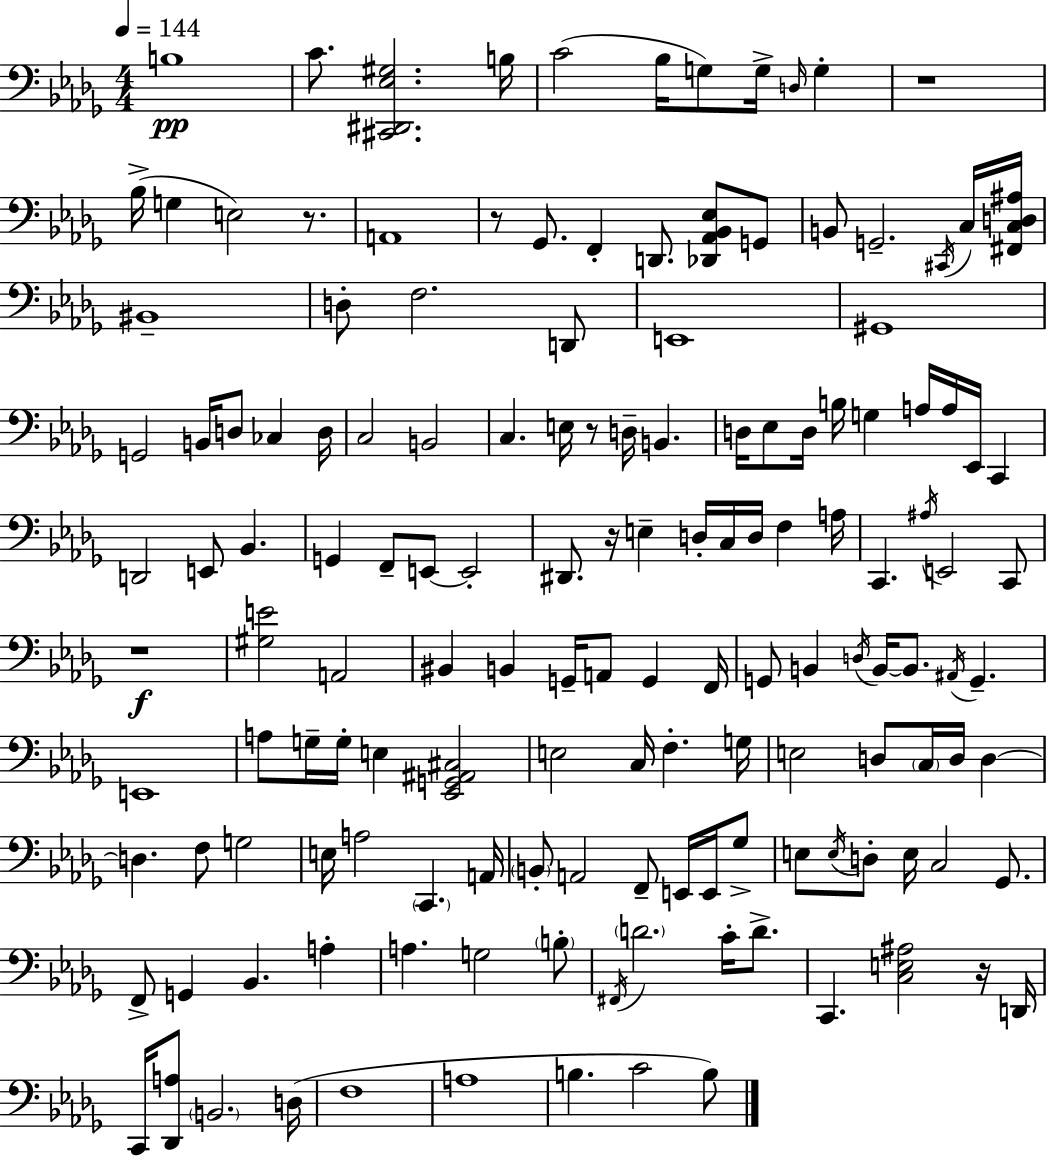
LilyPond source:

{
  \clef bass
  \numericTimeSignature
  \time 4/4
  \key bes \minor
  \tempo 4 = 144
  b1\pp | c'8. <cis, dis, ees gis>2. b16 | c'2( bes16 g8) g16-> \grace { d16 } g4-. | r1 | \break bes16->( g4 e2) r8. | a,1 | r8 ges,8. f,4-. d,8. <des, aes, bes, ees>8 g,8 | b,8 g,2.-- \acciaccatura { cis,16 } c16 <fis, c d ais>16 | \break bis,1-- | d8-. f2. d,8 | e,1 | gis,1 | \break g,2 b,16 d8 ces4 d16 | c2 b,2 | c4. e16 r8 d16-- b,4. | d16 ees8 d16 b16 g4 a16 a16 ees,16 c,4 | \break d,2 e,8 bes,4. | g,4 f,8-- e,8~ e,2-. | dis,8. r16 e4-- d16-. c16 d16 f4 a16 | c,4. \acciaccatura { ais16 } e,2 c,8 | \break r1\f | <gis e'>2 a,2 | bis,4 b,4 g,16-- a,8 g,4 f,16 | g,8 b,4 \acciaccatura { d16 } b,16~ b,8. \acciaccatura { ais,16 } g,4.-- | \break e,1 | a8 g16-- g16-. e4 <ees, g, ais, cis>2 | e2 c16 f4.-. g16 | e2 d8 \parenthesize c16 d16 d4~ | \break d4. f8 g2 | e16 a2 \parenthesize c,4. a,16 | \parenthesize b,8-. a,2 f,8-- e,16 e,16 ges8-> | e8 \acciaccatura { e16 } d8-. e16 c2 ges,8. | \break f,8-> g,4 bes,4. a4-. | a4. g2 \parenthesize b8-. | \acciaccatura { fis,16 } \parenthesize d'2. c'16-. d'8.-> | c,4. <c e ais>2 r16 d,16 | \break c,16 <des, a>8 \parenthesize b,2. d16( | f1 | a1 | b4. c'2 b8) | \break \bar "|."
}